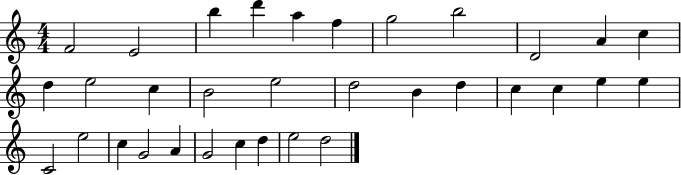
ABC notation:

X:1
T:
M:4/4
L:1/8
K:C
F4 E4 | b2 d'2 a2 f2 | g4 b4 | D4 A2 c2 |
d2 e4 c2 | B4 e4 | d4 B2 d2 | c2 c2 e2 e2 |
C4 e4 | c2 G4 A2 | G4 c2 d2 | e4 d4 |]